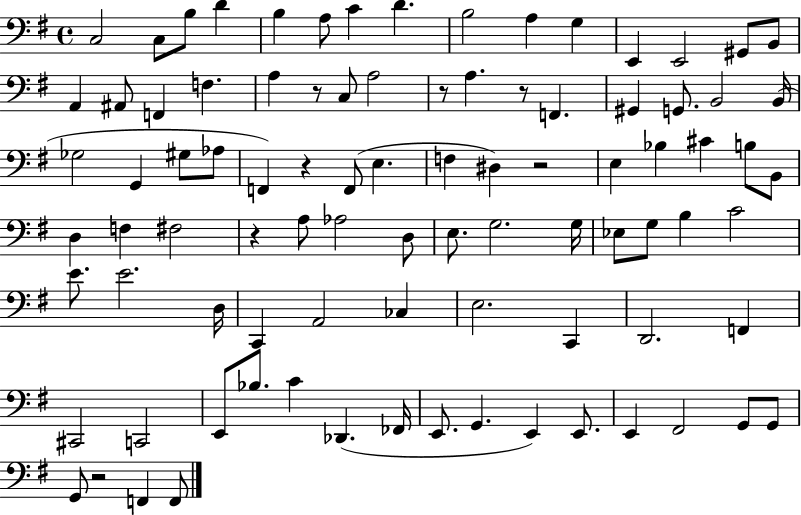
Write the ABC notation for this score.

X:1
T:
M:C
L:1/8
K:G clef=bass
C,4 C, B, D2 | B,2 A, C2 D3 | B,4 A,2 G,2 | E,,2 E,,4 ^G,, B,, |
A,,2 ^A,, =F,,2 =F,3 | A,2 z C, A,4 | z A,3 z =F,,3 | ^G,,2 =G,,3/2 B,,4 (B,,/2 |
_G,4 =G,,2 ^G, _A, | =F,,2) z2 (=F,, E,3 | =F,2 ^D,2) z4 | E,2 _B,2 ^C2 =B, =B,, |
D,2 =F,2 ^F,4 | z2 A, _A,4 D, | E,3/2 G,6 G,/2 | _E, G, B,2 C4 |
E3/2 E6 D,/2 | C,,2 A,,4 _C,2 | E,6 C,,2 | D,,6 =F,,2 |
^C,,4 =C,,4 | E,, _B,3/2 C2 (_D,,3 _F,,/2 | E,,3/2 G,,3 E,,2) E,,3/2 | E,,2 F,,4 G,, G,, |
G,, z4 =F,,2 =F,, |]